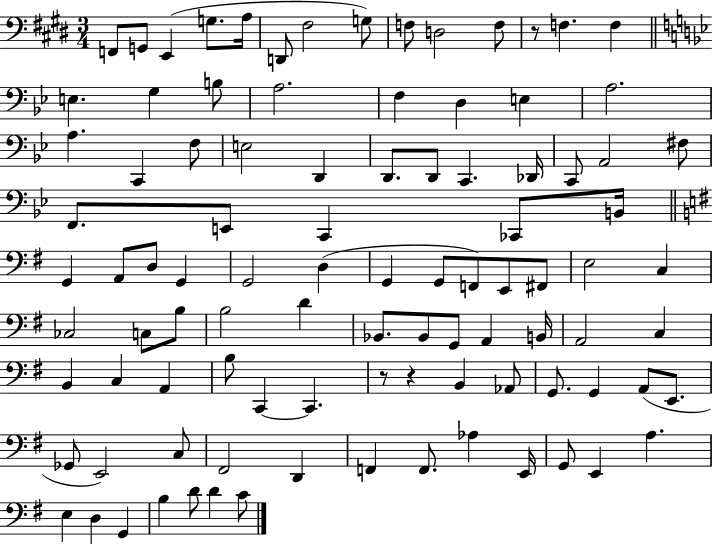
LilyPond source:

{
  \clef bass
  \numericTimeSignature
  \time 3/4
  \key e \major
  f,8 g,8 e,4( g8. a16 | d,8 fis2 g8) | f8 d2 f8 | r8 f4. f4 | \break \bar "||" \break \key bes \major e4. g4 b8 | a2. | f4 d4 e4 | a2. | \break a4. c,4 f8 | e2 d,4 | d,8. d,8 c,4. des,16 | c,8 a,2 fis8 | \break f,8. e,8 c,4 ces,8 b,16 | \bar "||" \break \key g \major g,4 a,8 d8 g,4 | g,2 d4( | g,4 g,8 f,8) e,8 fis,8 | e2 c4 | \break ces2 c8 b8 | b2 d'4 | bes,8. bes,8 g,8 a,4 b,16 | a,2 c4 | \break b,4 c4 a,4 | b8 c,4~ c,4. | r8 r4 b,4 aes,8 | g,8. g,4 a,8( e,8. | \break ges,8 e,2) c8 | fis,2 d,4 | f,4 f,8. aes4 e,16 | g,8 e,4 a4. | \break e4 d4 g,4 | b4 d'8 d'4 c'8 | \bar "|."
}